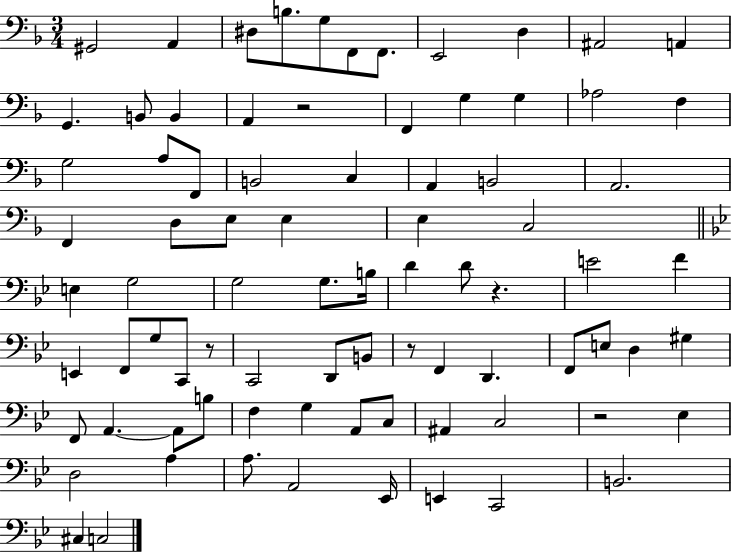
X:1
T:
M:3/4
L:1/8
K:F clef=bass
^G,,4 A,,2 | ^D, =B,3/2 G, F,, F,,3/2 | E,,4 D,2 | ^A,,4 =A,,2 |
G,,3 =B,, =B,,2 | A,,2 z4 | F,,2 G,2 G,2 | _A,4 F,2 |
G,4 A, F,, | =B,,4 C,2 | A,,2 =B,,4 | A,,6 |
F,,2 D, E, E,2 | E,2 C,4 ||
K:Gm clef=bass
=E,2 G,4 | G,4 G,3/2 =B,/2 | D2 D z3 | =E4 F2 |
=E,,2 F,, G, C,, z | C,,4 D,, =B,, | z F,,2 D,,3 | F,, =E, D,2 ^G,2 |
F,, A,,3- A,, =B, | F,2 G,2 A,, C, | ^A,,2 C,4 | z4 E,2 |
D,4 A,2 | A,3/2 A,,4 E,,/2 | =E,,2 C,,4 | =B,,6 |
^C,2 =C,4 |]